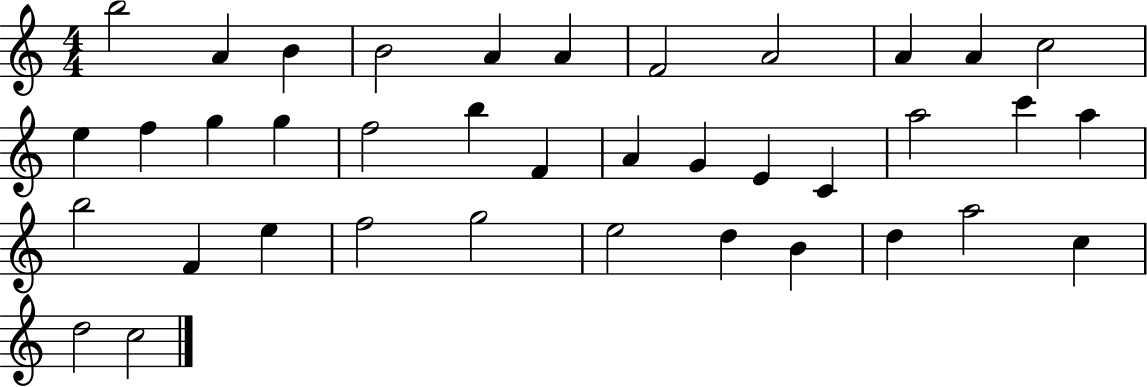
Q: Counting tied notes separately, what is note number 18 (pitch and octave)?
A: F4